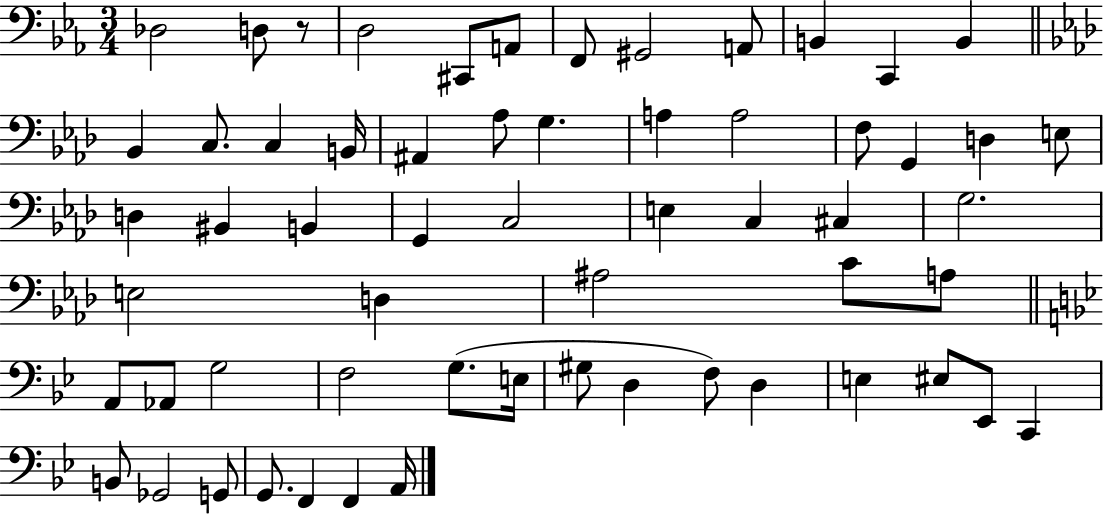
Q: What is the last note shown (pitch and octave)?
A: A2